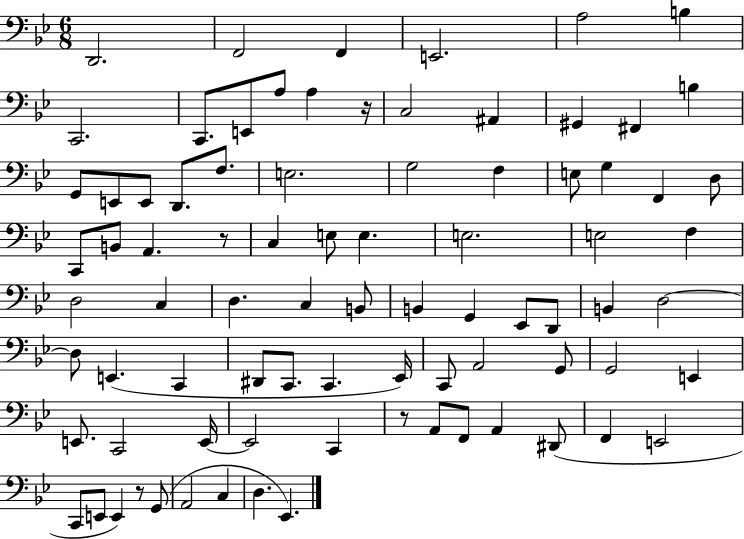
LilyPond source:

{
  \clef bass
  \numericTimeSignature
  \time 6/8
  \key bes \major
  d,2. | f,2 f,4 | e,2. | a2 b4 | \break c,2. | c,8. e,8 a8 a4 r16 | c2 ais,4 | gis,4 fis,4 b4 | \break g,8 e,8 e,8 d,8. f8. | e2. | g2 f4 | e8 g4 f,4 d8 | \break c,8 b,8 a,4. r8 | c4 e8 e4. | e2. | e2 f4 | \break d2 c4 | d4. c4 b,8 | b,4 g,4 ees,8 d,8 | b,4 d2~ | \break d8 e,4.( c,4 | dis,8 c,8. c,4. ees,16) | c,8 a,2 g,8 | g,2 e,4 | \break e,8. c,2 e,16~ | e,2 c,4 | r8 a,8 f,8 a,4 dis,8( | f,4 e,2 | \break c,8 e,8 e,4) r8 g,8( | a,2 c4 | d4. ees,4.) | \bar "|."
}